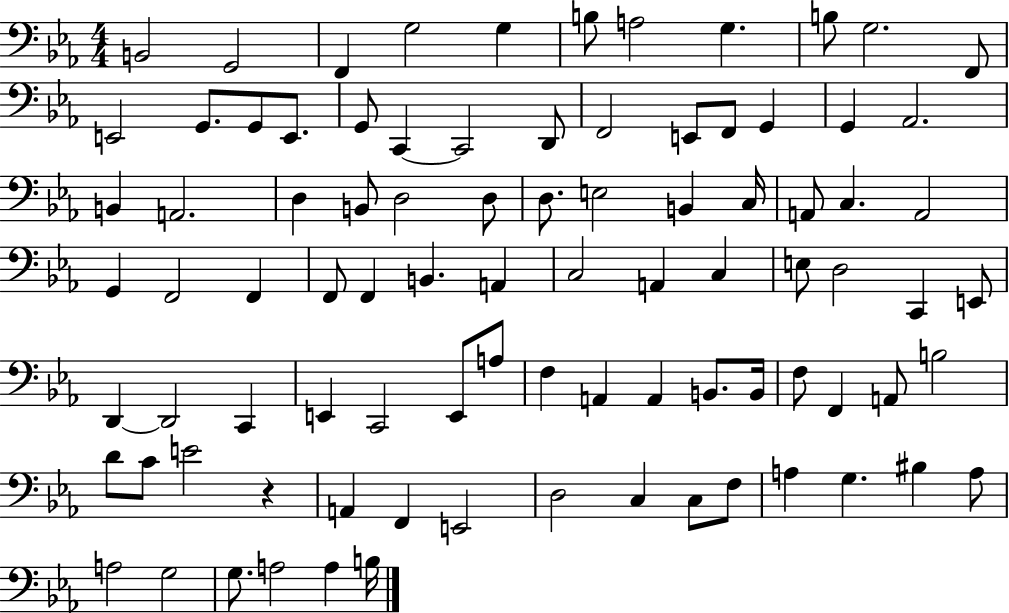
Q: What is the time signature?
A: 4/4